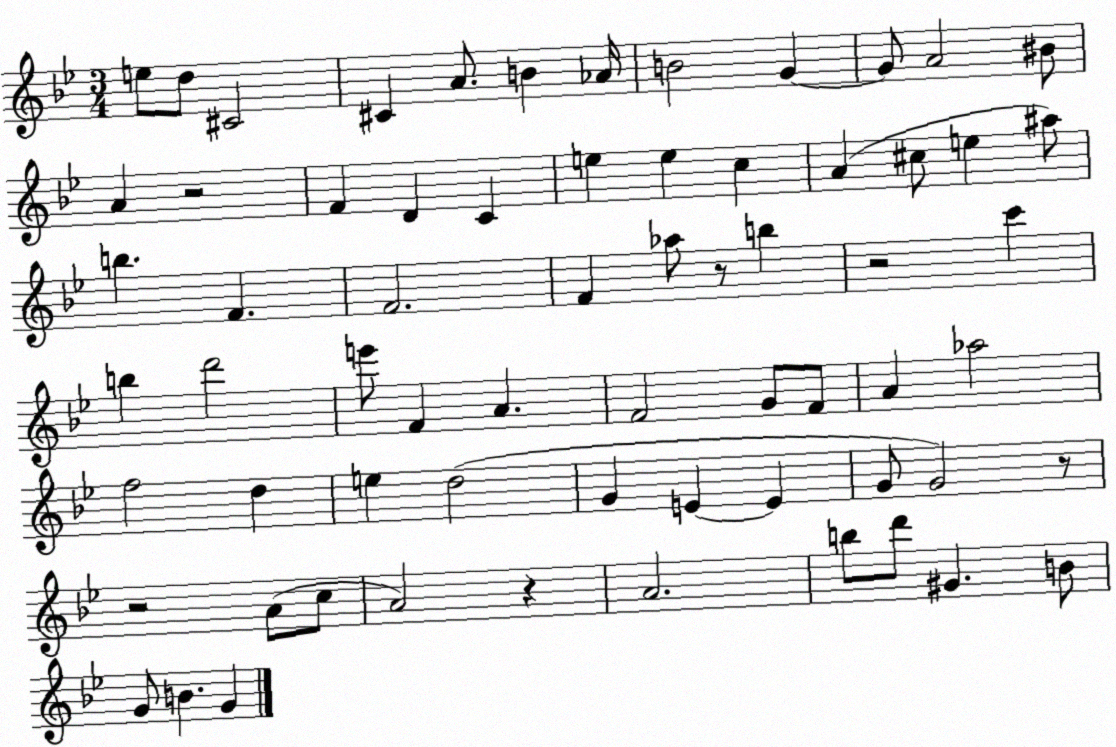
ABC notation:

X:1
T:
M:3/4
L:1/8
K:Bb
=e d ^C4 | ^C2 A3/2 =B2 _A/2 | =B4 G2- | G A4 ^B |
A2 z4 | F2 D2 C2 | =e2 =e2 c2 | (A2 ^c =e2 ^a) |
=b3 F3 | F6 | F2 _a z =b2 | z4 c'2 |
=b2 d'4 | =e' F2 A3 | F4 G F | A2 _a4 |
f4 d2 | =e2 (d4 | G2 =E2- =E2 | G G4) z |
z4 (A c | A4) z2 | A6 | =b d' ^G3 =B |
G =B3 G2 |]